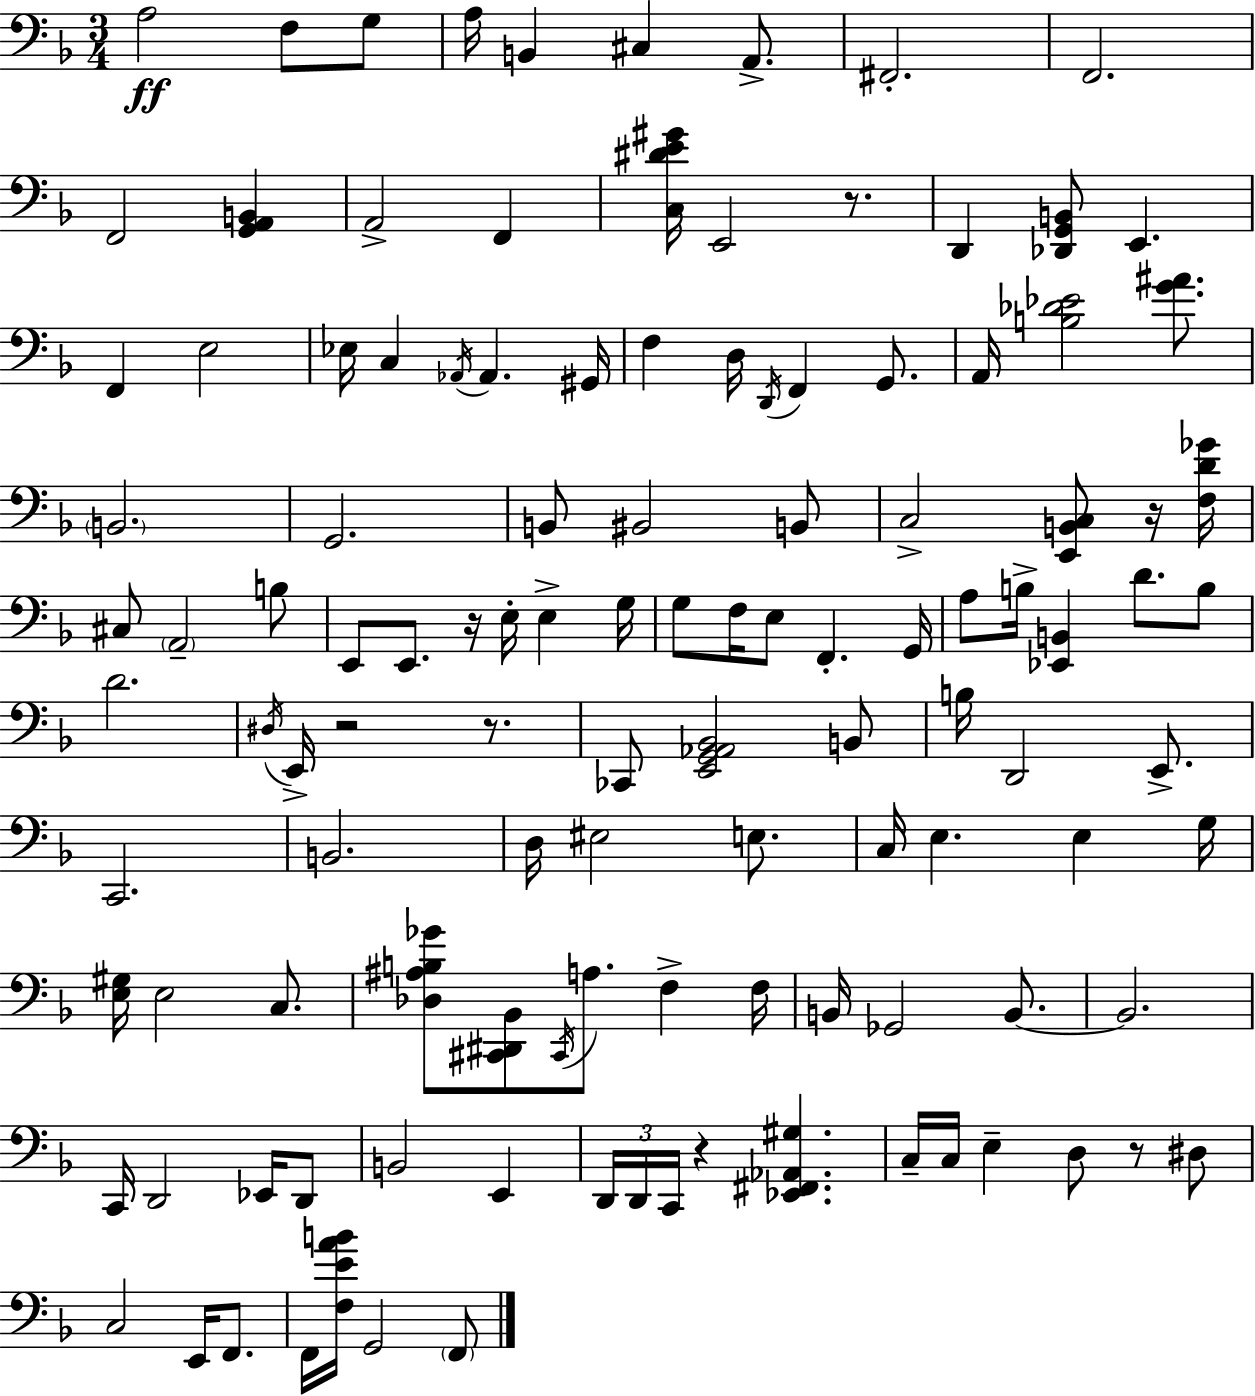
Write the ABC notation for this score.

X:1
T:
M:3/4
L:1/8
K:F clef=bass
!ff!A,4 F, G, | A,/2 =B,,2 ^C,2 !accent!A,,3/2 | .^F,,6 | F,,6 |
F,,4 [G,,A,,=B,,]2 | !accent!A,,4 F,,2 | [C,^DE^G]/2 E,,4 z3/2 | D,,2 [_D,,G,,=B,,] E,,3 |
F,,2 E,4 | _E,/2 C,2 {/_A,,/2} _A,,3 ^G,,/2 | F,2 D,/2 {/D,,/2} F,,2 G,,3/2 | A,,/2 [=B,_D_E]4 [G^A]3/2 |
=B,,6 | G,,6 | =B,, ^B,,4 =B,, | !accent!C,4 [E,,=B,,C,] z/2 [F,D_G]/2 |
^C, !tenuto!A,,4 =B, | E,, E,,3/2 z/2 .E,/2 !accent!E,2 G,/2 | G, F,/2 E, .F,,3 G,,/2 | A, !accent!=B,/2 [_E,,=B,,]2 D3/2 =B, |
D6 | {/^D,/2} !accent!E,,/2 z4 z3/2 | _C,, [E,,G,,_A,,B,,]4 =B,, | =B,/2 D,,4 !accent!E,,3/2 |
C,,6 | =B,,6 | D,/2 ^E,4 =E,3/2 | C,/2 E,3 E,2 G,/2 |
[E,^G,]/2 E,4 C,3/2 | [_D,^A,=B,_G] [^C,,^D,,_B,,] {/^C,,/2} =A,3/2 !accent!F,2 F,/2 | =B,,/2 _G,,4 =B,,3/2- | =B,,6 |
C,,/2 D,,4 _E,,/2 D,, | =B,,4 E,,2 | (3D,,/2 D,,/2 C,,/2 z2 [_E,,^F,,_A,,^G,]3 | !tenuto!C,/2 C,/2 !tenuto!E,2 D, z ^D, |
C,4 E,,/2 F,,3/2 | F,,/2 [F,EA=B]/2 G,,4 F,, |]